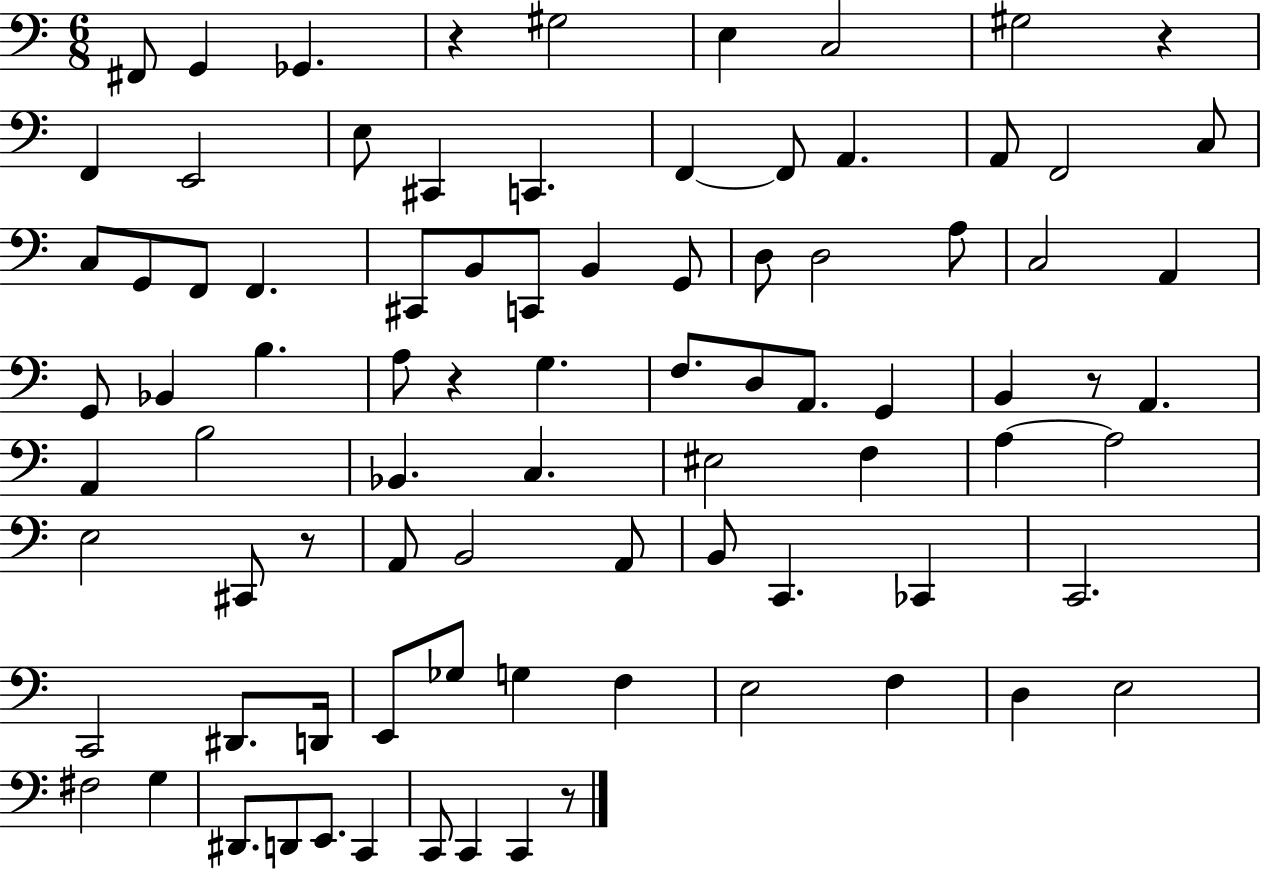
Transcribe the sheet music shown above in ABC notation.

X:1
T:
M:6/8
L:1/8
K:C clef=bass
^F,, G,,2 _G,,3 | z2 ^G,4 | E,2 C,4 | ^G,4 z2 |
F,,2 E,,4 | E, ^C,,2 =C,,3 | F,,2- F,, A,,3 | A,, F,,4 C, |
C, G,, F,, F,,3 | ^C,, B,, =C,, B,,2 G,, | D, D,4 A, | C,4 A,,2 |
G,, _B,,2 =B,3 | A, z2 G,3 | F,3/2 D, A,,3/2 G,,2 | B,,2 z A,,3 |
A,,2 B,4 | _B,,3 C,3 | ^E,4 F,2 | A,2- A,4 |
E,4 ^C,, z | A,, B,,4 A,, | B,, C,,3 _C,,2 | C,,6 |
C,,4 ^D,,3/2 =D,,/2 | E,, _G, =G,2 F,2 | E,4 F,2 | D,2 E,4 |
^F,4 G,2 | ^D,,3/2 =D,, E,,3/2 C,,2 | C,, C,,2 C,,2 z |]